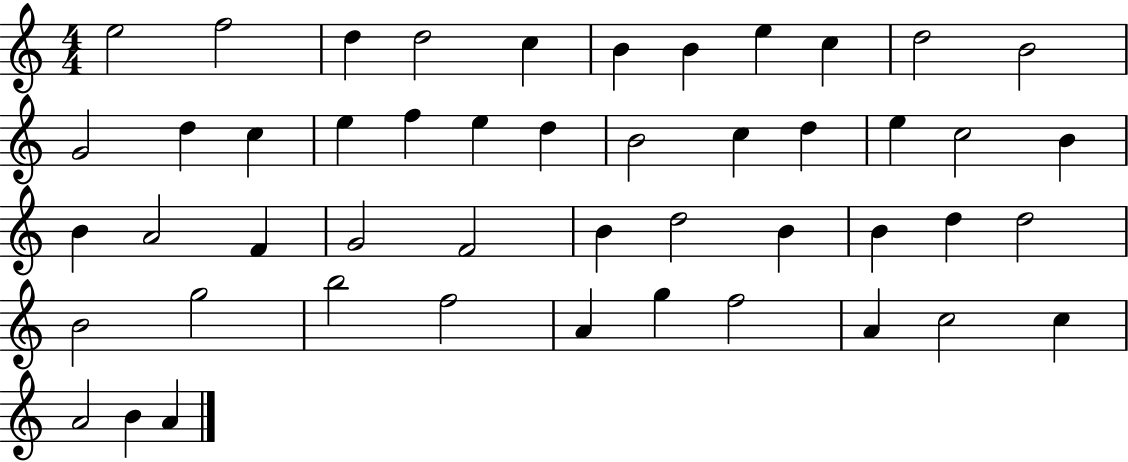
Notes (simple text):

E5/h F5/h D5/q D5/h C5/q B4/q B4/q E5/q C5/q D5/h B4/h G4/h D5/q C5/q E5/q F5/q E5/q D5/q B4/h C5/q D5/q E5/q C5/h B4/q B4/q A4/h F4/q G4/h F4/h B4/q D5/h B4/q B4/q D5/q D5/h B4/h G5/h B5/h F5/h A4/q G5/q F5/h A4/q C5/h C5/q A4/h B4/q A4/q